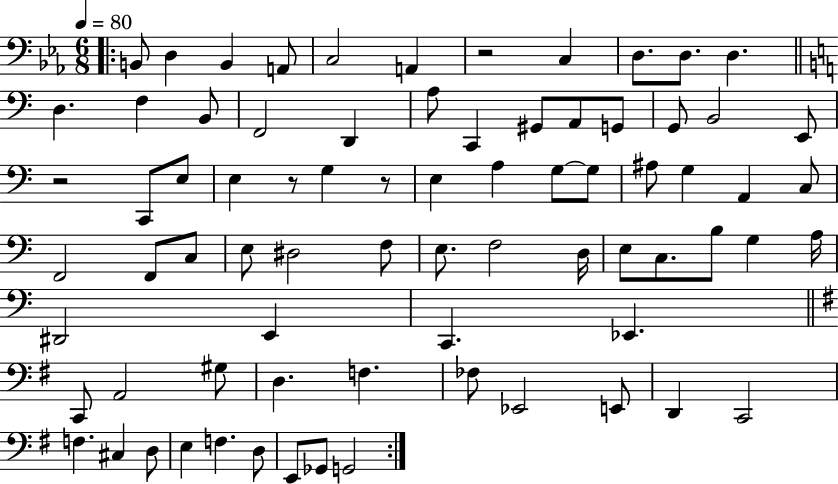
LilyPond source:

{
  \clef bass
  \numericTimeSignature
  \time 6/8
  \key ees \major
  \tempo 4 = 80
  \repeat volta 2 { \bar ".|:" b,8 d4 b,4 a,8 | c2 a,4 | r2 c4 | d8. d8. d4. | \break \bar "||" \break \key c \major d4. f4 b,8 | f,2 d,4 | a8 c,4 gis,8 a,8 g,8 | g,8 b,2 e,8 | \break r2 c,8 e8 | e4 r8 g4 r8 | e4 a4 g8~ g8 | ais8 g4 a,4 c8 | \break f,2 f,8 c8 | e8 dis2 f8 | e8. f2 d16 | e8 c8. b8 g4 a16 | \break dis,2 e,4 | c,4. ees,4. | \bar "||" \break \key g \major c,8 a,2 gis8 | d4. f4. | fes8 ees,2 e,8 | d,4 c,2 | \break f4. cis4 d8 | e4 f4. d8 | e,8 ges,8 g,2 | }
}